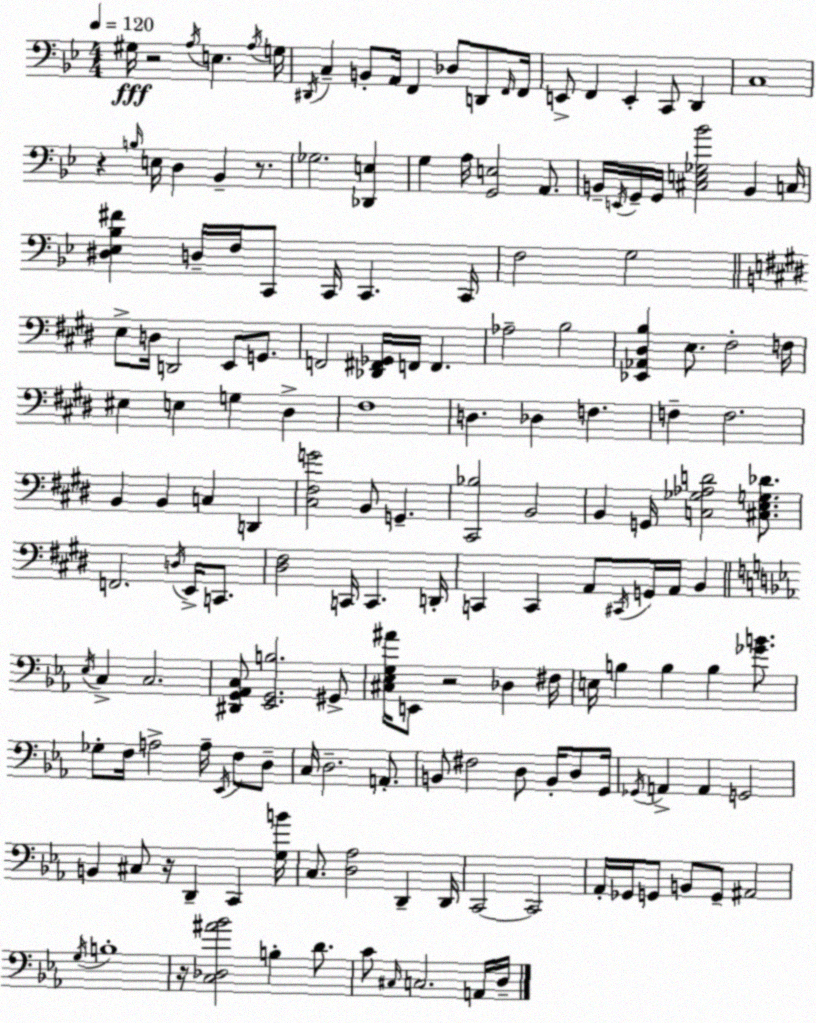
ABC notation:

X:1
T:
M:4/4
L:1/8
Q:1/4=120
K:Bb clef=bass
!fff!^G,/2 z4 {/A,/2} =E,3 {/A,/2} =G,/2 | {/^D,,/2} !tenuto!C,2 .=B,, A,,/2 F,,2 _D, =D,, {F,,/2} F,,/2 | !accent!=E,, F,,2 .=E,,2 C,, D,,2 | C,8 |
z2 {=B,/2} =E,/2 D,2 !tenuto!_B,,2 z3/2 | _G,6 [_D,,=E,]2 | G,2 A,/2 [G,,=E,]4 A,,3/2 | !tenuto!=B,,/2 {/=E,,/2} !tenuto!G,,/2 G,,/2 [^C,=E,_G,_B]4 =B,,2 =C,/2 |
[^D,E,B,^F]2 !tenuto!=D,/2 =F,/2 C,, C,,/2 C,,3 C,,/2 | F,4 G,4 ||
K:E clef=bass
!accent!E, =D,/2 =D,,4 E,, =G,,3/2 | =F,,4 [_D,,^F,,_G,,]/2 =F,,/2 =F,,3 | !tenuto!_A,4 B,4 | [_E,,_A,,D,B,]2 =E,3/2 .F,4 =F,/2 |
^E,2 =E,2 =G,2 !accent!D,2 | F,8 | =D,3 _D,2 =F,3 | !tenuto!=F,2 =F,6 |
B,,2 B,,2 =C,2 =D,,2 | [C,F,=G]4 B,, !tenuto!=G,,3 | [C,,_B,]4 =B,,4 | B,,2 =G,,/2 [=C,_G,_A,=D]4 [^C,E,=G,_D]3/2 |
=F,,6 {/=D,/2} !accent!E,,/2 =C,,3/2 | [D,F,]4 =C,,/2 =C,,3 .=D,,/2 | =C,,2 =C,,2 A,, {/^C,,/2} =G,,/2 A,,/2 B,,2 ||
K:Cm clef=bass
{/E,/2} !accent!C,2 C,6 | [^D,,G,,A,,C,] [E,,G,,=B,]6 !accent!^G,, | [^C,E,G,^A]/2 =E,, z4 _D,2 ^F,/2 | =E,/2 =B,2 =B,2 =B,2 [_G=B]3/2 |
._G, F,/2 !accent!=A,4 !tenuto!=A,/2 {/E,,/2} F, !tenuto!D, | C,/2 !tenuto!D,6 .=A,,3/2 | =B,, ^F,4 D, .=B,,/2 D, G,,/2 | {/_G,,/2} !accent!=A,,2 =A,,2 =G,,4 |
=B,,2 ^C, z/2 !tenuto!D,,2 =C,,2 [G,=B]/2 | C,3/2 [D,A,]4 !tenuto!D,,2 D,,/2 | C,,4- C,,4 | .A,,/2 _G,,/2 =G,, =B,, !tenuto!=G,, ^A,,4 |
{/G,/2} .=B,8 | z/2 [C,_D,^AB]4 .=B,2 =D3/2 | C {^C,/2} =C,6 =A,,/2 !tenuto!D,/2 |]